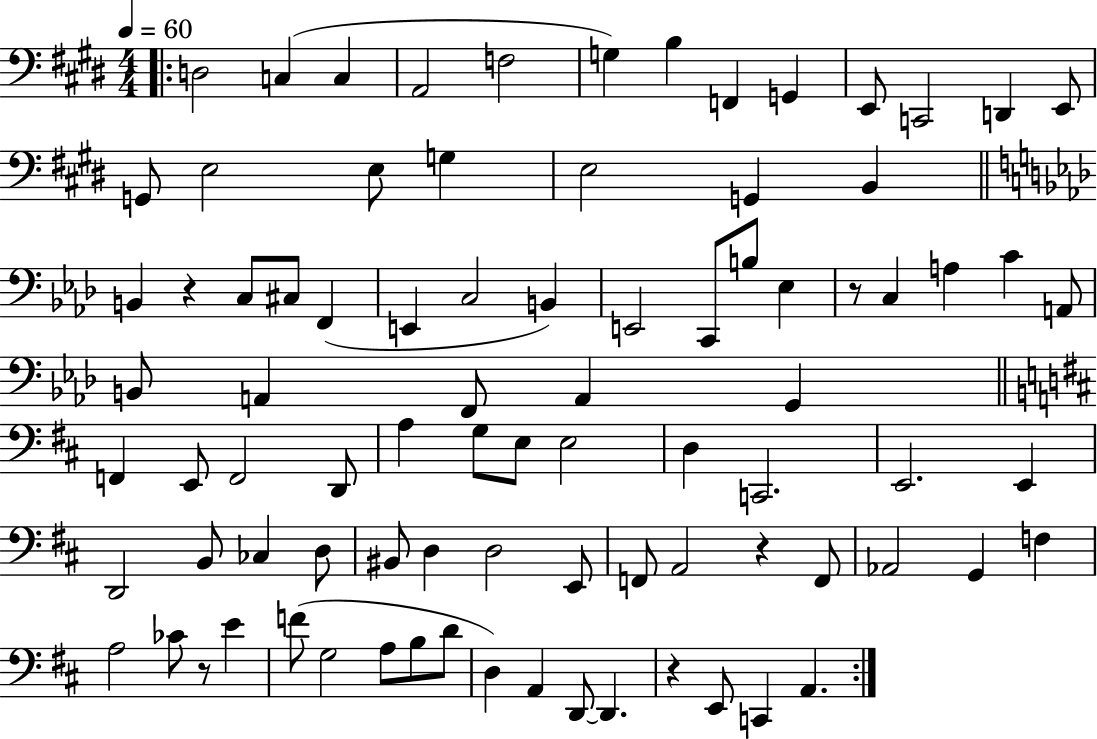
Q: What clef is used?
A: bass